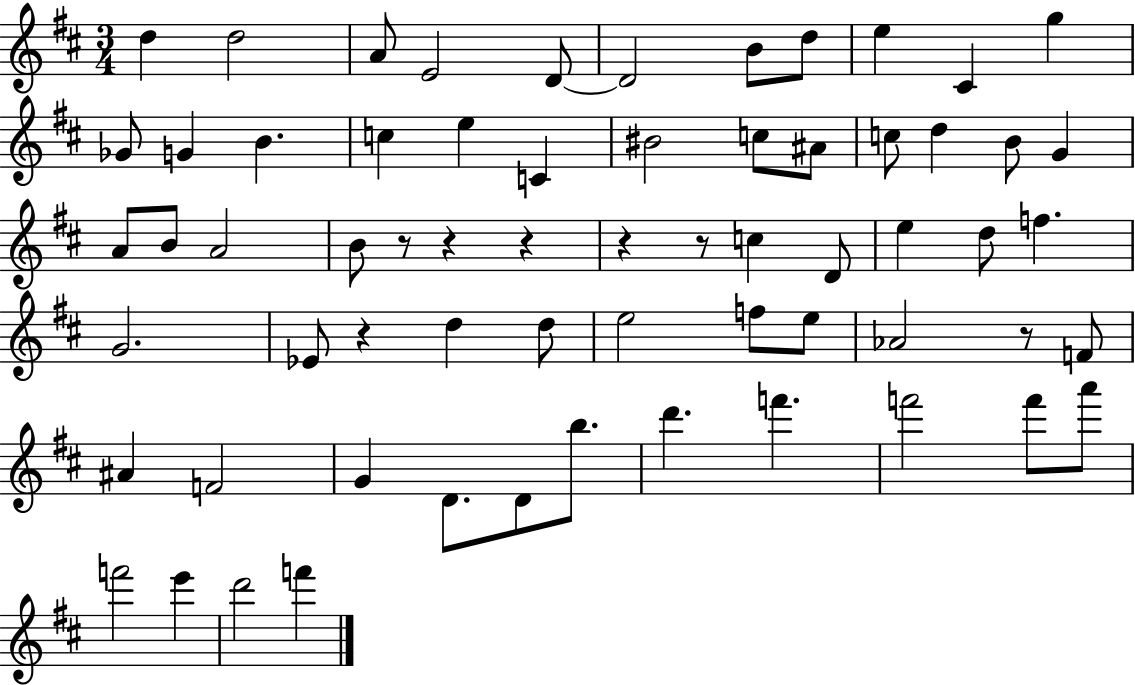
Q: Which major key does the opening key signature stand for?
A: D major